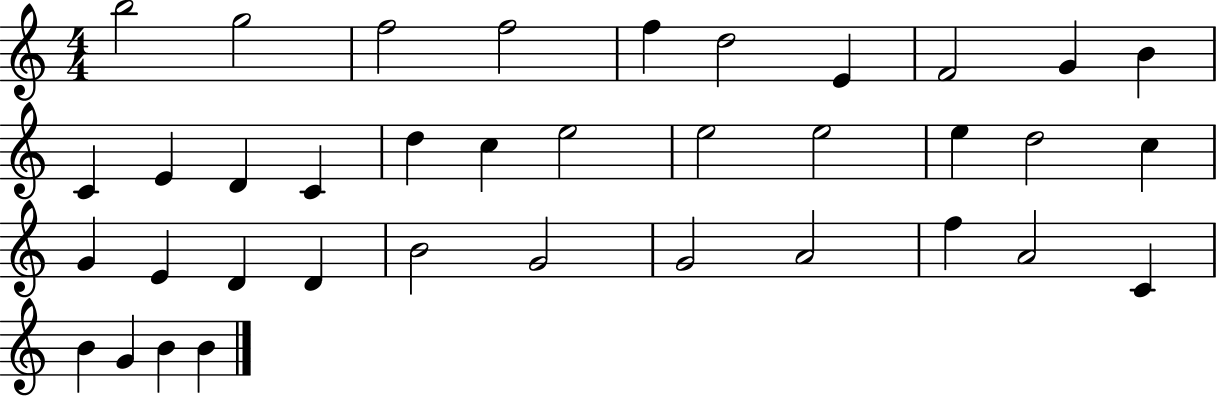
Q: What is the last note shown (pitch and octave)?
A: B4